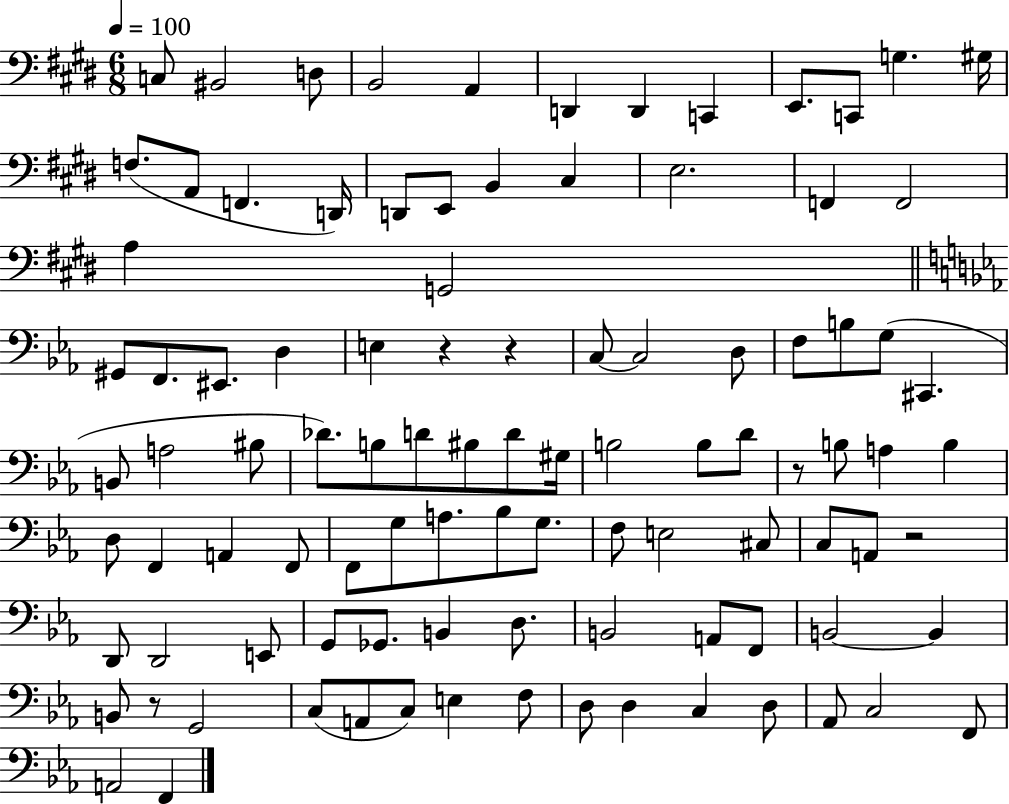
{
  \clef bass
  \numericTimeSignature
  \time 6/8
  \key e \major
  \tempo 4 = 100
  c8 bis,2 d8 | b,2 a,4 | d,4 d,4 c,4 | e,8. c,8 g4. gis16 | \break f8.( a,8 f,4. d,16) | d,8 e,8 b,4 cis4 | e2. | f,4 f,2 | \break a4 g,2 | \bar "||" \break \key ees \major gis,8 f,8. eis,8. d4 | e4 r4 r4 | c8~ c2 d8 | f8 b8 g8( cis,4. | \break b,8 a2 bis8 | des'8.) b8 d'8 bis8 d'8 gis16 | b2 b8 d'8 | r8 b8 a4 b4 | \break d8 f,4 a,4 f,8 | f,8 g8 a8. bes8 g8. | f8 e2 cis8 | c8 a,8 r2 | \break d,8 d,2 e,8 | g,8 ges,8. b,4 d8. | b,2 a,8 f,8 | b,2~ b,4 | \break b,8 r8 g,2 | c8( a,8 c8) e4 f8 | d8 d4 c4 d8 | aes,8 c2 f,8 | \break a,2 f,4 | \bar "|."
}